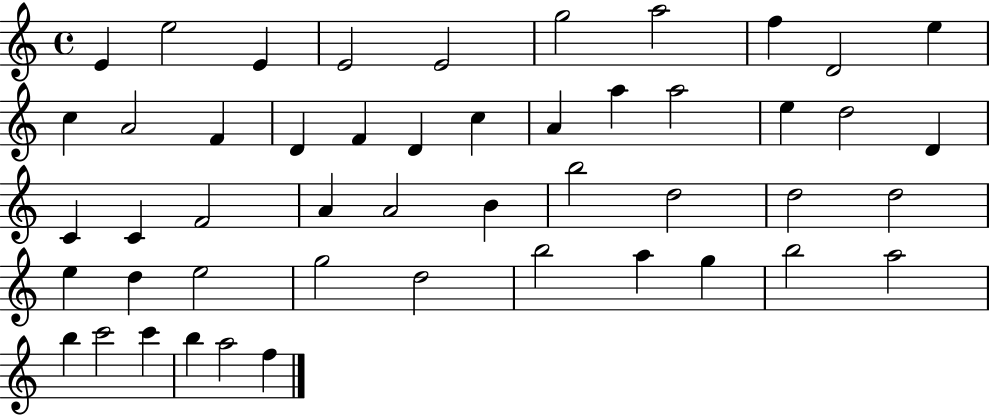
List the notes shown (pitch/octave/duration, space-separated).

E4/q E5/h E4/q E4/h E4/h G5/h A5/h F5/q D4/h E5/q C5/q A4/h F4/q D4/q F4/q D4/q C5/q A4/q A5/q A5/h E5/q D5/h D4/q C4/q C4/q F4/h A4/q A4/h B4/q B5/h D5/h D5/h D5/h E5/q D5/q E5/h G5/h D5/h B5/h A5/q G5/q B5/h A5/h B5/q C6/h C6/q B5/q A5/h F5/q